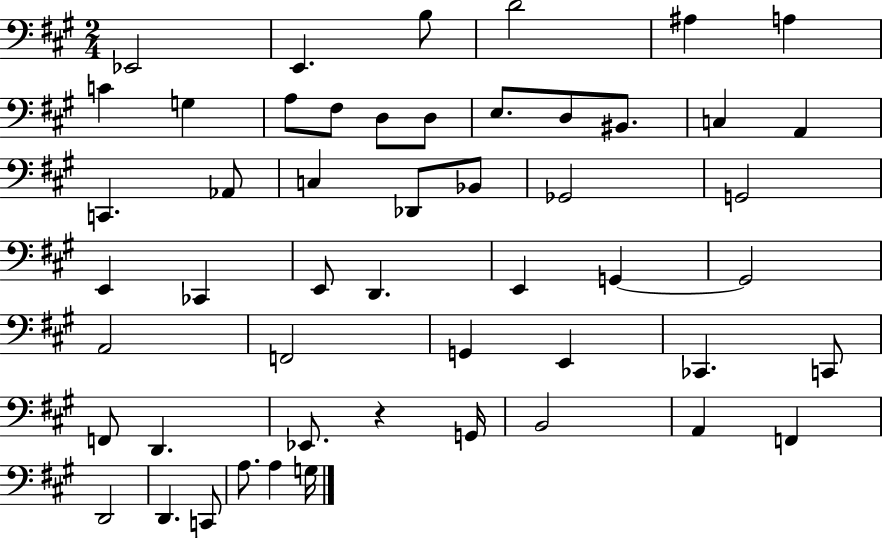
{
  \clef bass
  \numericTimeSignature
  \time 2/4
  \key a \major
  ees,2 | e,4. b8 | d'2 | ais4 a4 | \break c'4 g4 | a8 fis8 d8 d8 | e8. d8 bis,8. | c4 a,4 | \break c,4. aes,8 | c4 des,8 bes,8 | ges,2 | g,2 | \break e,4 ces,4 | e,8 d,4. | e,4 g,4~ | g,2 | \break a,2 | f,2 | g,4 e,4 | ces,4. c,8 | \break f,8 d,4. | ees,8. r4 g,16 | b,2 | a,4 f,4 | \break d,2 | d,4. c,8 | a8. a4 g16 | \bar "|."
}